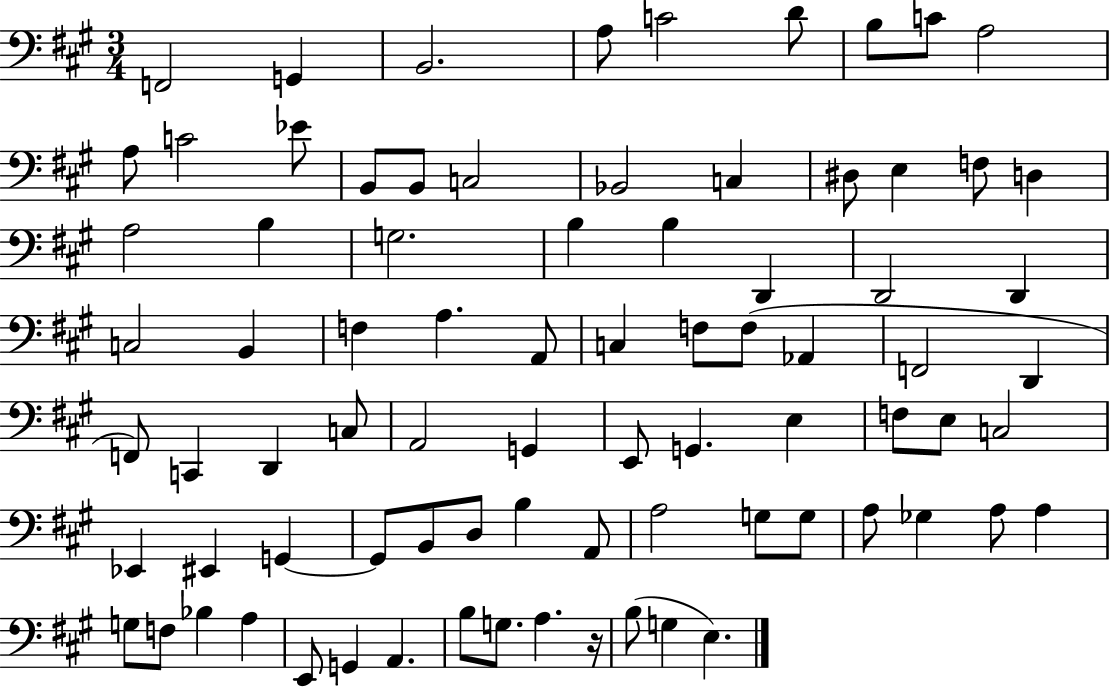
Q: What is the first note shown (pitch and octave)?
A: F2